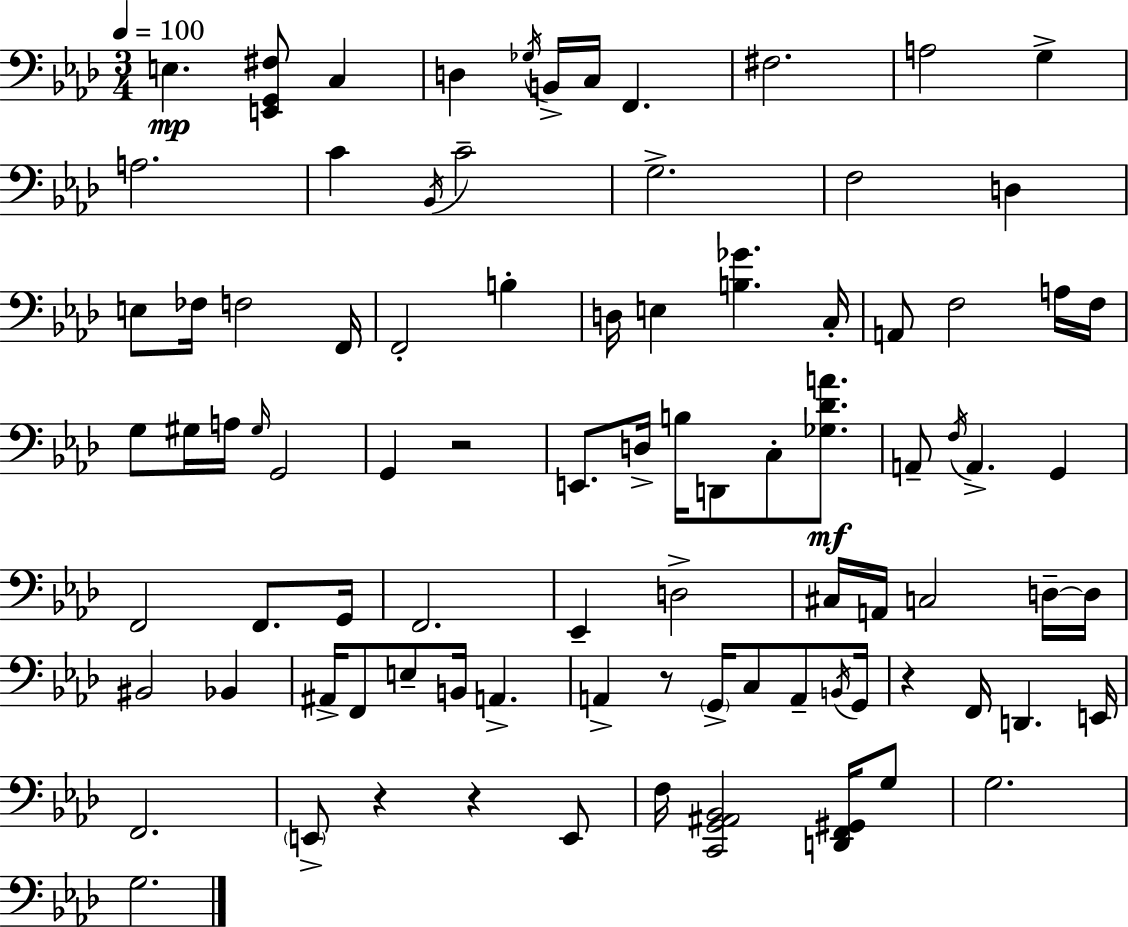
{
  \clef bass
  \numericTimeSignature
  \time 3/4
  \key aes \major
  \tempo 4 = 100
  e4.\mp <e, g, fis>8 c4 | d4 \acciaccatura { ges16 } b,16-> c16 f,4. | fis2. | a2 g4-> | \break a2. | c'4 \acciaccatura { bes,16 } c'2-- | g2.-> | f2 d4 | \break e8 fes16 f2 f,16 | f,2-. b4-. | d16 e4 <b ges'>4. c16-. | a,8 f2 a16 f16 | \break g8 gis16 a16 \grace { gis16 } g,2 | g,4 r2 | e,8. d16-> b16 d,8 c8-. <ges des' a'>8.\mf | a,8-- \acciaccatura { f16 } a,4.-> g,4 | \break f,2 f,8. g,16 | f,2. | ees,4-- d2-> | cis16 a,16 c2 d16--~ d16 | \break bis,2 bes,4 | ais,16-> f,8 e8-- b,16 a,4.-> | a,4-> r8 \parenthesize g,16-> c8 a,8-- \acciaccatura { b,16 } g,16 | r4 f,16 d,4. e,16 | \break f,2. | \parenthesize e,8-> r4 r4 e,8 | f16 <c, g, ais, bes,>2 <d, f, gis,>16 g8 | g2. | \break g2. | \bar "|."
}